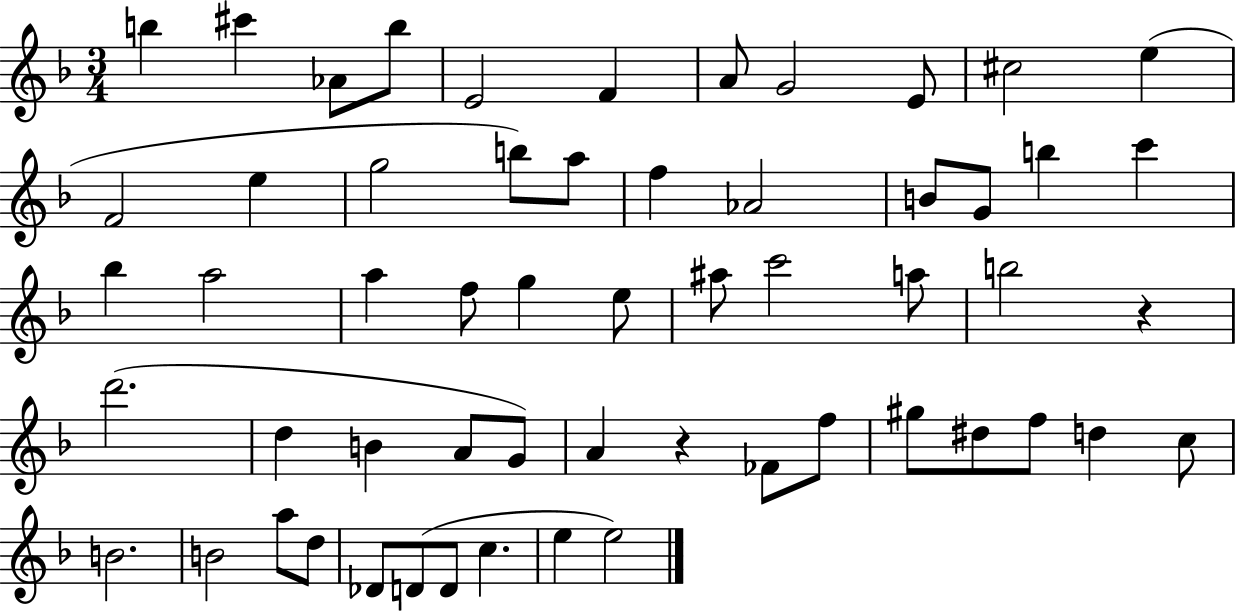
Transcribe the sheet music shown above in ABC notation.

X:1
T:
M:3/4
L:1/8
K:F
=b2 ^c'2 _A =b | E4 F2 | A G4 E | ^c4 (e2 |
F4 e2 | g4 =b) a | f2 _A4 | =B G =b2 c'2 |
b2 a4 | a2 f g2 e | ^a c'4 =a | =b4 z2 |
(d'6 | d2 =B2 A G) | A2 z2 _F =f | ^g ^d f =d2 c |
=B6 | =B4 a d | _D (=D =D c3 | e2 e4) |]